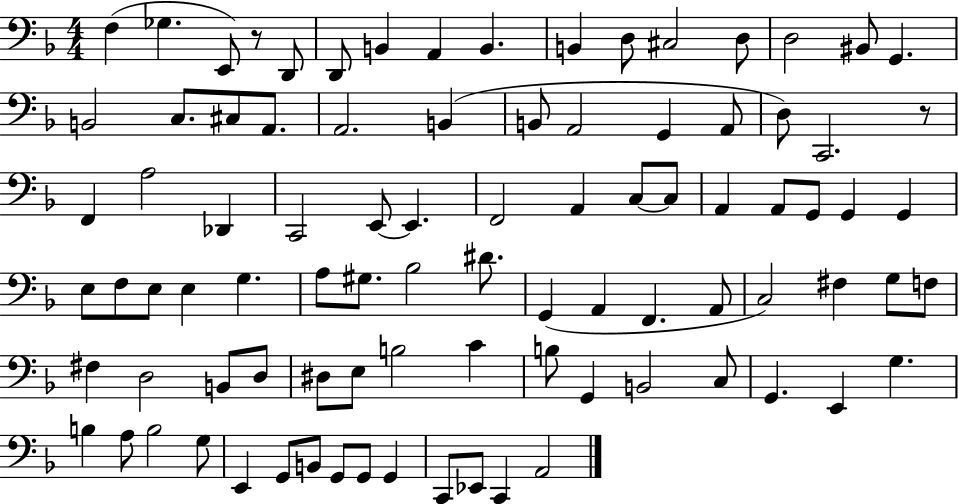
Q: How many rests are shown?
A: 2